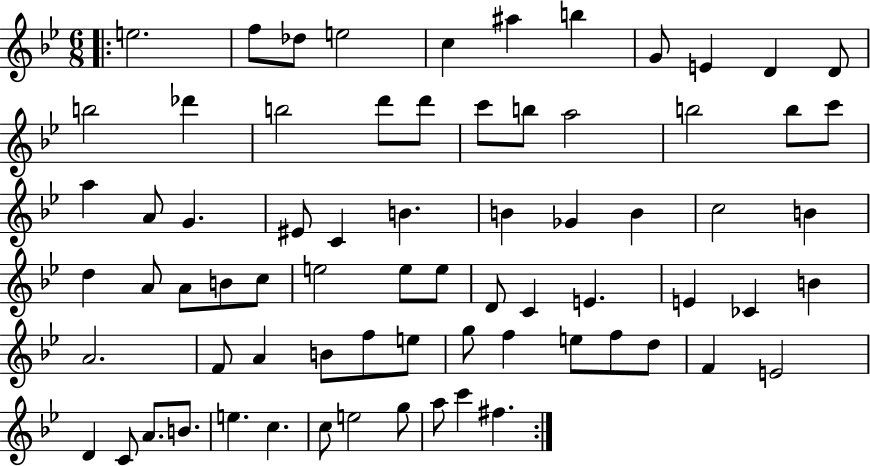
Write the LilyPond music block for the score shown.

{
  \clef treble
  \numericTimeSignature
  \time 6/8
  \key bes \major
  \repeat volta 2 { \bar ".|:" e''2. | f''8 des''8 e''2 | c''4 ais''4 b''4 | g'8 e'4 d'4 d'8 | \break b''2 des'''4 | b''2 d'''8 d'''8 | c'''8 b''8 a''2 | b''2 b''8 c'''8 | \break a''4 a'8 g'4. | eis'8 c'4 b'4. | b'4 ges'4 b'4 | c''2 b'4 | \break d''4 a'8 a'8 b'8 c''8 | e''2 e''8 e''8 | d'8 c'4 e'4. | e'4 ces'4 b'4 | \break a'2. | f'8 a'4 b'8 f''8 e''8 | g''8 f''4 e''8 f''8 d''8 | f'4 e'2 | \break d'4 c'8 a'8. b'8. | e''4. c''4. | c''8 e''2 g''8 | a''8 c'''4 fis''4. | \break }
}